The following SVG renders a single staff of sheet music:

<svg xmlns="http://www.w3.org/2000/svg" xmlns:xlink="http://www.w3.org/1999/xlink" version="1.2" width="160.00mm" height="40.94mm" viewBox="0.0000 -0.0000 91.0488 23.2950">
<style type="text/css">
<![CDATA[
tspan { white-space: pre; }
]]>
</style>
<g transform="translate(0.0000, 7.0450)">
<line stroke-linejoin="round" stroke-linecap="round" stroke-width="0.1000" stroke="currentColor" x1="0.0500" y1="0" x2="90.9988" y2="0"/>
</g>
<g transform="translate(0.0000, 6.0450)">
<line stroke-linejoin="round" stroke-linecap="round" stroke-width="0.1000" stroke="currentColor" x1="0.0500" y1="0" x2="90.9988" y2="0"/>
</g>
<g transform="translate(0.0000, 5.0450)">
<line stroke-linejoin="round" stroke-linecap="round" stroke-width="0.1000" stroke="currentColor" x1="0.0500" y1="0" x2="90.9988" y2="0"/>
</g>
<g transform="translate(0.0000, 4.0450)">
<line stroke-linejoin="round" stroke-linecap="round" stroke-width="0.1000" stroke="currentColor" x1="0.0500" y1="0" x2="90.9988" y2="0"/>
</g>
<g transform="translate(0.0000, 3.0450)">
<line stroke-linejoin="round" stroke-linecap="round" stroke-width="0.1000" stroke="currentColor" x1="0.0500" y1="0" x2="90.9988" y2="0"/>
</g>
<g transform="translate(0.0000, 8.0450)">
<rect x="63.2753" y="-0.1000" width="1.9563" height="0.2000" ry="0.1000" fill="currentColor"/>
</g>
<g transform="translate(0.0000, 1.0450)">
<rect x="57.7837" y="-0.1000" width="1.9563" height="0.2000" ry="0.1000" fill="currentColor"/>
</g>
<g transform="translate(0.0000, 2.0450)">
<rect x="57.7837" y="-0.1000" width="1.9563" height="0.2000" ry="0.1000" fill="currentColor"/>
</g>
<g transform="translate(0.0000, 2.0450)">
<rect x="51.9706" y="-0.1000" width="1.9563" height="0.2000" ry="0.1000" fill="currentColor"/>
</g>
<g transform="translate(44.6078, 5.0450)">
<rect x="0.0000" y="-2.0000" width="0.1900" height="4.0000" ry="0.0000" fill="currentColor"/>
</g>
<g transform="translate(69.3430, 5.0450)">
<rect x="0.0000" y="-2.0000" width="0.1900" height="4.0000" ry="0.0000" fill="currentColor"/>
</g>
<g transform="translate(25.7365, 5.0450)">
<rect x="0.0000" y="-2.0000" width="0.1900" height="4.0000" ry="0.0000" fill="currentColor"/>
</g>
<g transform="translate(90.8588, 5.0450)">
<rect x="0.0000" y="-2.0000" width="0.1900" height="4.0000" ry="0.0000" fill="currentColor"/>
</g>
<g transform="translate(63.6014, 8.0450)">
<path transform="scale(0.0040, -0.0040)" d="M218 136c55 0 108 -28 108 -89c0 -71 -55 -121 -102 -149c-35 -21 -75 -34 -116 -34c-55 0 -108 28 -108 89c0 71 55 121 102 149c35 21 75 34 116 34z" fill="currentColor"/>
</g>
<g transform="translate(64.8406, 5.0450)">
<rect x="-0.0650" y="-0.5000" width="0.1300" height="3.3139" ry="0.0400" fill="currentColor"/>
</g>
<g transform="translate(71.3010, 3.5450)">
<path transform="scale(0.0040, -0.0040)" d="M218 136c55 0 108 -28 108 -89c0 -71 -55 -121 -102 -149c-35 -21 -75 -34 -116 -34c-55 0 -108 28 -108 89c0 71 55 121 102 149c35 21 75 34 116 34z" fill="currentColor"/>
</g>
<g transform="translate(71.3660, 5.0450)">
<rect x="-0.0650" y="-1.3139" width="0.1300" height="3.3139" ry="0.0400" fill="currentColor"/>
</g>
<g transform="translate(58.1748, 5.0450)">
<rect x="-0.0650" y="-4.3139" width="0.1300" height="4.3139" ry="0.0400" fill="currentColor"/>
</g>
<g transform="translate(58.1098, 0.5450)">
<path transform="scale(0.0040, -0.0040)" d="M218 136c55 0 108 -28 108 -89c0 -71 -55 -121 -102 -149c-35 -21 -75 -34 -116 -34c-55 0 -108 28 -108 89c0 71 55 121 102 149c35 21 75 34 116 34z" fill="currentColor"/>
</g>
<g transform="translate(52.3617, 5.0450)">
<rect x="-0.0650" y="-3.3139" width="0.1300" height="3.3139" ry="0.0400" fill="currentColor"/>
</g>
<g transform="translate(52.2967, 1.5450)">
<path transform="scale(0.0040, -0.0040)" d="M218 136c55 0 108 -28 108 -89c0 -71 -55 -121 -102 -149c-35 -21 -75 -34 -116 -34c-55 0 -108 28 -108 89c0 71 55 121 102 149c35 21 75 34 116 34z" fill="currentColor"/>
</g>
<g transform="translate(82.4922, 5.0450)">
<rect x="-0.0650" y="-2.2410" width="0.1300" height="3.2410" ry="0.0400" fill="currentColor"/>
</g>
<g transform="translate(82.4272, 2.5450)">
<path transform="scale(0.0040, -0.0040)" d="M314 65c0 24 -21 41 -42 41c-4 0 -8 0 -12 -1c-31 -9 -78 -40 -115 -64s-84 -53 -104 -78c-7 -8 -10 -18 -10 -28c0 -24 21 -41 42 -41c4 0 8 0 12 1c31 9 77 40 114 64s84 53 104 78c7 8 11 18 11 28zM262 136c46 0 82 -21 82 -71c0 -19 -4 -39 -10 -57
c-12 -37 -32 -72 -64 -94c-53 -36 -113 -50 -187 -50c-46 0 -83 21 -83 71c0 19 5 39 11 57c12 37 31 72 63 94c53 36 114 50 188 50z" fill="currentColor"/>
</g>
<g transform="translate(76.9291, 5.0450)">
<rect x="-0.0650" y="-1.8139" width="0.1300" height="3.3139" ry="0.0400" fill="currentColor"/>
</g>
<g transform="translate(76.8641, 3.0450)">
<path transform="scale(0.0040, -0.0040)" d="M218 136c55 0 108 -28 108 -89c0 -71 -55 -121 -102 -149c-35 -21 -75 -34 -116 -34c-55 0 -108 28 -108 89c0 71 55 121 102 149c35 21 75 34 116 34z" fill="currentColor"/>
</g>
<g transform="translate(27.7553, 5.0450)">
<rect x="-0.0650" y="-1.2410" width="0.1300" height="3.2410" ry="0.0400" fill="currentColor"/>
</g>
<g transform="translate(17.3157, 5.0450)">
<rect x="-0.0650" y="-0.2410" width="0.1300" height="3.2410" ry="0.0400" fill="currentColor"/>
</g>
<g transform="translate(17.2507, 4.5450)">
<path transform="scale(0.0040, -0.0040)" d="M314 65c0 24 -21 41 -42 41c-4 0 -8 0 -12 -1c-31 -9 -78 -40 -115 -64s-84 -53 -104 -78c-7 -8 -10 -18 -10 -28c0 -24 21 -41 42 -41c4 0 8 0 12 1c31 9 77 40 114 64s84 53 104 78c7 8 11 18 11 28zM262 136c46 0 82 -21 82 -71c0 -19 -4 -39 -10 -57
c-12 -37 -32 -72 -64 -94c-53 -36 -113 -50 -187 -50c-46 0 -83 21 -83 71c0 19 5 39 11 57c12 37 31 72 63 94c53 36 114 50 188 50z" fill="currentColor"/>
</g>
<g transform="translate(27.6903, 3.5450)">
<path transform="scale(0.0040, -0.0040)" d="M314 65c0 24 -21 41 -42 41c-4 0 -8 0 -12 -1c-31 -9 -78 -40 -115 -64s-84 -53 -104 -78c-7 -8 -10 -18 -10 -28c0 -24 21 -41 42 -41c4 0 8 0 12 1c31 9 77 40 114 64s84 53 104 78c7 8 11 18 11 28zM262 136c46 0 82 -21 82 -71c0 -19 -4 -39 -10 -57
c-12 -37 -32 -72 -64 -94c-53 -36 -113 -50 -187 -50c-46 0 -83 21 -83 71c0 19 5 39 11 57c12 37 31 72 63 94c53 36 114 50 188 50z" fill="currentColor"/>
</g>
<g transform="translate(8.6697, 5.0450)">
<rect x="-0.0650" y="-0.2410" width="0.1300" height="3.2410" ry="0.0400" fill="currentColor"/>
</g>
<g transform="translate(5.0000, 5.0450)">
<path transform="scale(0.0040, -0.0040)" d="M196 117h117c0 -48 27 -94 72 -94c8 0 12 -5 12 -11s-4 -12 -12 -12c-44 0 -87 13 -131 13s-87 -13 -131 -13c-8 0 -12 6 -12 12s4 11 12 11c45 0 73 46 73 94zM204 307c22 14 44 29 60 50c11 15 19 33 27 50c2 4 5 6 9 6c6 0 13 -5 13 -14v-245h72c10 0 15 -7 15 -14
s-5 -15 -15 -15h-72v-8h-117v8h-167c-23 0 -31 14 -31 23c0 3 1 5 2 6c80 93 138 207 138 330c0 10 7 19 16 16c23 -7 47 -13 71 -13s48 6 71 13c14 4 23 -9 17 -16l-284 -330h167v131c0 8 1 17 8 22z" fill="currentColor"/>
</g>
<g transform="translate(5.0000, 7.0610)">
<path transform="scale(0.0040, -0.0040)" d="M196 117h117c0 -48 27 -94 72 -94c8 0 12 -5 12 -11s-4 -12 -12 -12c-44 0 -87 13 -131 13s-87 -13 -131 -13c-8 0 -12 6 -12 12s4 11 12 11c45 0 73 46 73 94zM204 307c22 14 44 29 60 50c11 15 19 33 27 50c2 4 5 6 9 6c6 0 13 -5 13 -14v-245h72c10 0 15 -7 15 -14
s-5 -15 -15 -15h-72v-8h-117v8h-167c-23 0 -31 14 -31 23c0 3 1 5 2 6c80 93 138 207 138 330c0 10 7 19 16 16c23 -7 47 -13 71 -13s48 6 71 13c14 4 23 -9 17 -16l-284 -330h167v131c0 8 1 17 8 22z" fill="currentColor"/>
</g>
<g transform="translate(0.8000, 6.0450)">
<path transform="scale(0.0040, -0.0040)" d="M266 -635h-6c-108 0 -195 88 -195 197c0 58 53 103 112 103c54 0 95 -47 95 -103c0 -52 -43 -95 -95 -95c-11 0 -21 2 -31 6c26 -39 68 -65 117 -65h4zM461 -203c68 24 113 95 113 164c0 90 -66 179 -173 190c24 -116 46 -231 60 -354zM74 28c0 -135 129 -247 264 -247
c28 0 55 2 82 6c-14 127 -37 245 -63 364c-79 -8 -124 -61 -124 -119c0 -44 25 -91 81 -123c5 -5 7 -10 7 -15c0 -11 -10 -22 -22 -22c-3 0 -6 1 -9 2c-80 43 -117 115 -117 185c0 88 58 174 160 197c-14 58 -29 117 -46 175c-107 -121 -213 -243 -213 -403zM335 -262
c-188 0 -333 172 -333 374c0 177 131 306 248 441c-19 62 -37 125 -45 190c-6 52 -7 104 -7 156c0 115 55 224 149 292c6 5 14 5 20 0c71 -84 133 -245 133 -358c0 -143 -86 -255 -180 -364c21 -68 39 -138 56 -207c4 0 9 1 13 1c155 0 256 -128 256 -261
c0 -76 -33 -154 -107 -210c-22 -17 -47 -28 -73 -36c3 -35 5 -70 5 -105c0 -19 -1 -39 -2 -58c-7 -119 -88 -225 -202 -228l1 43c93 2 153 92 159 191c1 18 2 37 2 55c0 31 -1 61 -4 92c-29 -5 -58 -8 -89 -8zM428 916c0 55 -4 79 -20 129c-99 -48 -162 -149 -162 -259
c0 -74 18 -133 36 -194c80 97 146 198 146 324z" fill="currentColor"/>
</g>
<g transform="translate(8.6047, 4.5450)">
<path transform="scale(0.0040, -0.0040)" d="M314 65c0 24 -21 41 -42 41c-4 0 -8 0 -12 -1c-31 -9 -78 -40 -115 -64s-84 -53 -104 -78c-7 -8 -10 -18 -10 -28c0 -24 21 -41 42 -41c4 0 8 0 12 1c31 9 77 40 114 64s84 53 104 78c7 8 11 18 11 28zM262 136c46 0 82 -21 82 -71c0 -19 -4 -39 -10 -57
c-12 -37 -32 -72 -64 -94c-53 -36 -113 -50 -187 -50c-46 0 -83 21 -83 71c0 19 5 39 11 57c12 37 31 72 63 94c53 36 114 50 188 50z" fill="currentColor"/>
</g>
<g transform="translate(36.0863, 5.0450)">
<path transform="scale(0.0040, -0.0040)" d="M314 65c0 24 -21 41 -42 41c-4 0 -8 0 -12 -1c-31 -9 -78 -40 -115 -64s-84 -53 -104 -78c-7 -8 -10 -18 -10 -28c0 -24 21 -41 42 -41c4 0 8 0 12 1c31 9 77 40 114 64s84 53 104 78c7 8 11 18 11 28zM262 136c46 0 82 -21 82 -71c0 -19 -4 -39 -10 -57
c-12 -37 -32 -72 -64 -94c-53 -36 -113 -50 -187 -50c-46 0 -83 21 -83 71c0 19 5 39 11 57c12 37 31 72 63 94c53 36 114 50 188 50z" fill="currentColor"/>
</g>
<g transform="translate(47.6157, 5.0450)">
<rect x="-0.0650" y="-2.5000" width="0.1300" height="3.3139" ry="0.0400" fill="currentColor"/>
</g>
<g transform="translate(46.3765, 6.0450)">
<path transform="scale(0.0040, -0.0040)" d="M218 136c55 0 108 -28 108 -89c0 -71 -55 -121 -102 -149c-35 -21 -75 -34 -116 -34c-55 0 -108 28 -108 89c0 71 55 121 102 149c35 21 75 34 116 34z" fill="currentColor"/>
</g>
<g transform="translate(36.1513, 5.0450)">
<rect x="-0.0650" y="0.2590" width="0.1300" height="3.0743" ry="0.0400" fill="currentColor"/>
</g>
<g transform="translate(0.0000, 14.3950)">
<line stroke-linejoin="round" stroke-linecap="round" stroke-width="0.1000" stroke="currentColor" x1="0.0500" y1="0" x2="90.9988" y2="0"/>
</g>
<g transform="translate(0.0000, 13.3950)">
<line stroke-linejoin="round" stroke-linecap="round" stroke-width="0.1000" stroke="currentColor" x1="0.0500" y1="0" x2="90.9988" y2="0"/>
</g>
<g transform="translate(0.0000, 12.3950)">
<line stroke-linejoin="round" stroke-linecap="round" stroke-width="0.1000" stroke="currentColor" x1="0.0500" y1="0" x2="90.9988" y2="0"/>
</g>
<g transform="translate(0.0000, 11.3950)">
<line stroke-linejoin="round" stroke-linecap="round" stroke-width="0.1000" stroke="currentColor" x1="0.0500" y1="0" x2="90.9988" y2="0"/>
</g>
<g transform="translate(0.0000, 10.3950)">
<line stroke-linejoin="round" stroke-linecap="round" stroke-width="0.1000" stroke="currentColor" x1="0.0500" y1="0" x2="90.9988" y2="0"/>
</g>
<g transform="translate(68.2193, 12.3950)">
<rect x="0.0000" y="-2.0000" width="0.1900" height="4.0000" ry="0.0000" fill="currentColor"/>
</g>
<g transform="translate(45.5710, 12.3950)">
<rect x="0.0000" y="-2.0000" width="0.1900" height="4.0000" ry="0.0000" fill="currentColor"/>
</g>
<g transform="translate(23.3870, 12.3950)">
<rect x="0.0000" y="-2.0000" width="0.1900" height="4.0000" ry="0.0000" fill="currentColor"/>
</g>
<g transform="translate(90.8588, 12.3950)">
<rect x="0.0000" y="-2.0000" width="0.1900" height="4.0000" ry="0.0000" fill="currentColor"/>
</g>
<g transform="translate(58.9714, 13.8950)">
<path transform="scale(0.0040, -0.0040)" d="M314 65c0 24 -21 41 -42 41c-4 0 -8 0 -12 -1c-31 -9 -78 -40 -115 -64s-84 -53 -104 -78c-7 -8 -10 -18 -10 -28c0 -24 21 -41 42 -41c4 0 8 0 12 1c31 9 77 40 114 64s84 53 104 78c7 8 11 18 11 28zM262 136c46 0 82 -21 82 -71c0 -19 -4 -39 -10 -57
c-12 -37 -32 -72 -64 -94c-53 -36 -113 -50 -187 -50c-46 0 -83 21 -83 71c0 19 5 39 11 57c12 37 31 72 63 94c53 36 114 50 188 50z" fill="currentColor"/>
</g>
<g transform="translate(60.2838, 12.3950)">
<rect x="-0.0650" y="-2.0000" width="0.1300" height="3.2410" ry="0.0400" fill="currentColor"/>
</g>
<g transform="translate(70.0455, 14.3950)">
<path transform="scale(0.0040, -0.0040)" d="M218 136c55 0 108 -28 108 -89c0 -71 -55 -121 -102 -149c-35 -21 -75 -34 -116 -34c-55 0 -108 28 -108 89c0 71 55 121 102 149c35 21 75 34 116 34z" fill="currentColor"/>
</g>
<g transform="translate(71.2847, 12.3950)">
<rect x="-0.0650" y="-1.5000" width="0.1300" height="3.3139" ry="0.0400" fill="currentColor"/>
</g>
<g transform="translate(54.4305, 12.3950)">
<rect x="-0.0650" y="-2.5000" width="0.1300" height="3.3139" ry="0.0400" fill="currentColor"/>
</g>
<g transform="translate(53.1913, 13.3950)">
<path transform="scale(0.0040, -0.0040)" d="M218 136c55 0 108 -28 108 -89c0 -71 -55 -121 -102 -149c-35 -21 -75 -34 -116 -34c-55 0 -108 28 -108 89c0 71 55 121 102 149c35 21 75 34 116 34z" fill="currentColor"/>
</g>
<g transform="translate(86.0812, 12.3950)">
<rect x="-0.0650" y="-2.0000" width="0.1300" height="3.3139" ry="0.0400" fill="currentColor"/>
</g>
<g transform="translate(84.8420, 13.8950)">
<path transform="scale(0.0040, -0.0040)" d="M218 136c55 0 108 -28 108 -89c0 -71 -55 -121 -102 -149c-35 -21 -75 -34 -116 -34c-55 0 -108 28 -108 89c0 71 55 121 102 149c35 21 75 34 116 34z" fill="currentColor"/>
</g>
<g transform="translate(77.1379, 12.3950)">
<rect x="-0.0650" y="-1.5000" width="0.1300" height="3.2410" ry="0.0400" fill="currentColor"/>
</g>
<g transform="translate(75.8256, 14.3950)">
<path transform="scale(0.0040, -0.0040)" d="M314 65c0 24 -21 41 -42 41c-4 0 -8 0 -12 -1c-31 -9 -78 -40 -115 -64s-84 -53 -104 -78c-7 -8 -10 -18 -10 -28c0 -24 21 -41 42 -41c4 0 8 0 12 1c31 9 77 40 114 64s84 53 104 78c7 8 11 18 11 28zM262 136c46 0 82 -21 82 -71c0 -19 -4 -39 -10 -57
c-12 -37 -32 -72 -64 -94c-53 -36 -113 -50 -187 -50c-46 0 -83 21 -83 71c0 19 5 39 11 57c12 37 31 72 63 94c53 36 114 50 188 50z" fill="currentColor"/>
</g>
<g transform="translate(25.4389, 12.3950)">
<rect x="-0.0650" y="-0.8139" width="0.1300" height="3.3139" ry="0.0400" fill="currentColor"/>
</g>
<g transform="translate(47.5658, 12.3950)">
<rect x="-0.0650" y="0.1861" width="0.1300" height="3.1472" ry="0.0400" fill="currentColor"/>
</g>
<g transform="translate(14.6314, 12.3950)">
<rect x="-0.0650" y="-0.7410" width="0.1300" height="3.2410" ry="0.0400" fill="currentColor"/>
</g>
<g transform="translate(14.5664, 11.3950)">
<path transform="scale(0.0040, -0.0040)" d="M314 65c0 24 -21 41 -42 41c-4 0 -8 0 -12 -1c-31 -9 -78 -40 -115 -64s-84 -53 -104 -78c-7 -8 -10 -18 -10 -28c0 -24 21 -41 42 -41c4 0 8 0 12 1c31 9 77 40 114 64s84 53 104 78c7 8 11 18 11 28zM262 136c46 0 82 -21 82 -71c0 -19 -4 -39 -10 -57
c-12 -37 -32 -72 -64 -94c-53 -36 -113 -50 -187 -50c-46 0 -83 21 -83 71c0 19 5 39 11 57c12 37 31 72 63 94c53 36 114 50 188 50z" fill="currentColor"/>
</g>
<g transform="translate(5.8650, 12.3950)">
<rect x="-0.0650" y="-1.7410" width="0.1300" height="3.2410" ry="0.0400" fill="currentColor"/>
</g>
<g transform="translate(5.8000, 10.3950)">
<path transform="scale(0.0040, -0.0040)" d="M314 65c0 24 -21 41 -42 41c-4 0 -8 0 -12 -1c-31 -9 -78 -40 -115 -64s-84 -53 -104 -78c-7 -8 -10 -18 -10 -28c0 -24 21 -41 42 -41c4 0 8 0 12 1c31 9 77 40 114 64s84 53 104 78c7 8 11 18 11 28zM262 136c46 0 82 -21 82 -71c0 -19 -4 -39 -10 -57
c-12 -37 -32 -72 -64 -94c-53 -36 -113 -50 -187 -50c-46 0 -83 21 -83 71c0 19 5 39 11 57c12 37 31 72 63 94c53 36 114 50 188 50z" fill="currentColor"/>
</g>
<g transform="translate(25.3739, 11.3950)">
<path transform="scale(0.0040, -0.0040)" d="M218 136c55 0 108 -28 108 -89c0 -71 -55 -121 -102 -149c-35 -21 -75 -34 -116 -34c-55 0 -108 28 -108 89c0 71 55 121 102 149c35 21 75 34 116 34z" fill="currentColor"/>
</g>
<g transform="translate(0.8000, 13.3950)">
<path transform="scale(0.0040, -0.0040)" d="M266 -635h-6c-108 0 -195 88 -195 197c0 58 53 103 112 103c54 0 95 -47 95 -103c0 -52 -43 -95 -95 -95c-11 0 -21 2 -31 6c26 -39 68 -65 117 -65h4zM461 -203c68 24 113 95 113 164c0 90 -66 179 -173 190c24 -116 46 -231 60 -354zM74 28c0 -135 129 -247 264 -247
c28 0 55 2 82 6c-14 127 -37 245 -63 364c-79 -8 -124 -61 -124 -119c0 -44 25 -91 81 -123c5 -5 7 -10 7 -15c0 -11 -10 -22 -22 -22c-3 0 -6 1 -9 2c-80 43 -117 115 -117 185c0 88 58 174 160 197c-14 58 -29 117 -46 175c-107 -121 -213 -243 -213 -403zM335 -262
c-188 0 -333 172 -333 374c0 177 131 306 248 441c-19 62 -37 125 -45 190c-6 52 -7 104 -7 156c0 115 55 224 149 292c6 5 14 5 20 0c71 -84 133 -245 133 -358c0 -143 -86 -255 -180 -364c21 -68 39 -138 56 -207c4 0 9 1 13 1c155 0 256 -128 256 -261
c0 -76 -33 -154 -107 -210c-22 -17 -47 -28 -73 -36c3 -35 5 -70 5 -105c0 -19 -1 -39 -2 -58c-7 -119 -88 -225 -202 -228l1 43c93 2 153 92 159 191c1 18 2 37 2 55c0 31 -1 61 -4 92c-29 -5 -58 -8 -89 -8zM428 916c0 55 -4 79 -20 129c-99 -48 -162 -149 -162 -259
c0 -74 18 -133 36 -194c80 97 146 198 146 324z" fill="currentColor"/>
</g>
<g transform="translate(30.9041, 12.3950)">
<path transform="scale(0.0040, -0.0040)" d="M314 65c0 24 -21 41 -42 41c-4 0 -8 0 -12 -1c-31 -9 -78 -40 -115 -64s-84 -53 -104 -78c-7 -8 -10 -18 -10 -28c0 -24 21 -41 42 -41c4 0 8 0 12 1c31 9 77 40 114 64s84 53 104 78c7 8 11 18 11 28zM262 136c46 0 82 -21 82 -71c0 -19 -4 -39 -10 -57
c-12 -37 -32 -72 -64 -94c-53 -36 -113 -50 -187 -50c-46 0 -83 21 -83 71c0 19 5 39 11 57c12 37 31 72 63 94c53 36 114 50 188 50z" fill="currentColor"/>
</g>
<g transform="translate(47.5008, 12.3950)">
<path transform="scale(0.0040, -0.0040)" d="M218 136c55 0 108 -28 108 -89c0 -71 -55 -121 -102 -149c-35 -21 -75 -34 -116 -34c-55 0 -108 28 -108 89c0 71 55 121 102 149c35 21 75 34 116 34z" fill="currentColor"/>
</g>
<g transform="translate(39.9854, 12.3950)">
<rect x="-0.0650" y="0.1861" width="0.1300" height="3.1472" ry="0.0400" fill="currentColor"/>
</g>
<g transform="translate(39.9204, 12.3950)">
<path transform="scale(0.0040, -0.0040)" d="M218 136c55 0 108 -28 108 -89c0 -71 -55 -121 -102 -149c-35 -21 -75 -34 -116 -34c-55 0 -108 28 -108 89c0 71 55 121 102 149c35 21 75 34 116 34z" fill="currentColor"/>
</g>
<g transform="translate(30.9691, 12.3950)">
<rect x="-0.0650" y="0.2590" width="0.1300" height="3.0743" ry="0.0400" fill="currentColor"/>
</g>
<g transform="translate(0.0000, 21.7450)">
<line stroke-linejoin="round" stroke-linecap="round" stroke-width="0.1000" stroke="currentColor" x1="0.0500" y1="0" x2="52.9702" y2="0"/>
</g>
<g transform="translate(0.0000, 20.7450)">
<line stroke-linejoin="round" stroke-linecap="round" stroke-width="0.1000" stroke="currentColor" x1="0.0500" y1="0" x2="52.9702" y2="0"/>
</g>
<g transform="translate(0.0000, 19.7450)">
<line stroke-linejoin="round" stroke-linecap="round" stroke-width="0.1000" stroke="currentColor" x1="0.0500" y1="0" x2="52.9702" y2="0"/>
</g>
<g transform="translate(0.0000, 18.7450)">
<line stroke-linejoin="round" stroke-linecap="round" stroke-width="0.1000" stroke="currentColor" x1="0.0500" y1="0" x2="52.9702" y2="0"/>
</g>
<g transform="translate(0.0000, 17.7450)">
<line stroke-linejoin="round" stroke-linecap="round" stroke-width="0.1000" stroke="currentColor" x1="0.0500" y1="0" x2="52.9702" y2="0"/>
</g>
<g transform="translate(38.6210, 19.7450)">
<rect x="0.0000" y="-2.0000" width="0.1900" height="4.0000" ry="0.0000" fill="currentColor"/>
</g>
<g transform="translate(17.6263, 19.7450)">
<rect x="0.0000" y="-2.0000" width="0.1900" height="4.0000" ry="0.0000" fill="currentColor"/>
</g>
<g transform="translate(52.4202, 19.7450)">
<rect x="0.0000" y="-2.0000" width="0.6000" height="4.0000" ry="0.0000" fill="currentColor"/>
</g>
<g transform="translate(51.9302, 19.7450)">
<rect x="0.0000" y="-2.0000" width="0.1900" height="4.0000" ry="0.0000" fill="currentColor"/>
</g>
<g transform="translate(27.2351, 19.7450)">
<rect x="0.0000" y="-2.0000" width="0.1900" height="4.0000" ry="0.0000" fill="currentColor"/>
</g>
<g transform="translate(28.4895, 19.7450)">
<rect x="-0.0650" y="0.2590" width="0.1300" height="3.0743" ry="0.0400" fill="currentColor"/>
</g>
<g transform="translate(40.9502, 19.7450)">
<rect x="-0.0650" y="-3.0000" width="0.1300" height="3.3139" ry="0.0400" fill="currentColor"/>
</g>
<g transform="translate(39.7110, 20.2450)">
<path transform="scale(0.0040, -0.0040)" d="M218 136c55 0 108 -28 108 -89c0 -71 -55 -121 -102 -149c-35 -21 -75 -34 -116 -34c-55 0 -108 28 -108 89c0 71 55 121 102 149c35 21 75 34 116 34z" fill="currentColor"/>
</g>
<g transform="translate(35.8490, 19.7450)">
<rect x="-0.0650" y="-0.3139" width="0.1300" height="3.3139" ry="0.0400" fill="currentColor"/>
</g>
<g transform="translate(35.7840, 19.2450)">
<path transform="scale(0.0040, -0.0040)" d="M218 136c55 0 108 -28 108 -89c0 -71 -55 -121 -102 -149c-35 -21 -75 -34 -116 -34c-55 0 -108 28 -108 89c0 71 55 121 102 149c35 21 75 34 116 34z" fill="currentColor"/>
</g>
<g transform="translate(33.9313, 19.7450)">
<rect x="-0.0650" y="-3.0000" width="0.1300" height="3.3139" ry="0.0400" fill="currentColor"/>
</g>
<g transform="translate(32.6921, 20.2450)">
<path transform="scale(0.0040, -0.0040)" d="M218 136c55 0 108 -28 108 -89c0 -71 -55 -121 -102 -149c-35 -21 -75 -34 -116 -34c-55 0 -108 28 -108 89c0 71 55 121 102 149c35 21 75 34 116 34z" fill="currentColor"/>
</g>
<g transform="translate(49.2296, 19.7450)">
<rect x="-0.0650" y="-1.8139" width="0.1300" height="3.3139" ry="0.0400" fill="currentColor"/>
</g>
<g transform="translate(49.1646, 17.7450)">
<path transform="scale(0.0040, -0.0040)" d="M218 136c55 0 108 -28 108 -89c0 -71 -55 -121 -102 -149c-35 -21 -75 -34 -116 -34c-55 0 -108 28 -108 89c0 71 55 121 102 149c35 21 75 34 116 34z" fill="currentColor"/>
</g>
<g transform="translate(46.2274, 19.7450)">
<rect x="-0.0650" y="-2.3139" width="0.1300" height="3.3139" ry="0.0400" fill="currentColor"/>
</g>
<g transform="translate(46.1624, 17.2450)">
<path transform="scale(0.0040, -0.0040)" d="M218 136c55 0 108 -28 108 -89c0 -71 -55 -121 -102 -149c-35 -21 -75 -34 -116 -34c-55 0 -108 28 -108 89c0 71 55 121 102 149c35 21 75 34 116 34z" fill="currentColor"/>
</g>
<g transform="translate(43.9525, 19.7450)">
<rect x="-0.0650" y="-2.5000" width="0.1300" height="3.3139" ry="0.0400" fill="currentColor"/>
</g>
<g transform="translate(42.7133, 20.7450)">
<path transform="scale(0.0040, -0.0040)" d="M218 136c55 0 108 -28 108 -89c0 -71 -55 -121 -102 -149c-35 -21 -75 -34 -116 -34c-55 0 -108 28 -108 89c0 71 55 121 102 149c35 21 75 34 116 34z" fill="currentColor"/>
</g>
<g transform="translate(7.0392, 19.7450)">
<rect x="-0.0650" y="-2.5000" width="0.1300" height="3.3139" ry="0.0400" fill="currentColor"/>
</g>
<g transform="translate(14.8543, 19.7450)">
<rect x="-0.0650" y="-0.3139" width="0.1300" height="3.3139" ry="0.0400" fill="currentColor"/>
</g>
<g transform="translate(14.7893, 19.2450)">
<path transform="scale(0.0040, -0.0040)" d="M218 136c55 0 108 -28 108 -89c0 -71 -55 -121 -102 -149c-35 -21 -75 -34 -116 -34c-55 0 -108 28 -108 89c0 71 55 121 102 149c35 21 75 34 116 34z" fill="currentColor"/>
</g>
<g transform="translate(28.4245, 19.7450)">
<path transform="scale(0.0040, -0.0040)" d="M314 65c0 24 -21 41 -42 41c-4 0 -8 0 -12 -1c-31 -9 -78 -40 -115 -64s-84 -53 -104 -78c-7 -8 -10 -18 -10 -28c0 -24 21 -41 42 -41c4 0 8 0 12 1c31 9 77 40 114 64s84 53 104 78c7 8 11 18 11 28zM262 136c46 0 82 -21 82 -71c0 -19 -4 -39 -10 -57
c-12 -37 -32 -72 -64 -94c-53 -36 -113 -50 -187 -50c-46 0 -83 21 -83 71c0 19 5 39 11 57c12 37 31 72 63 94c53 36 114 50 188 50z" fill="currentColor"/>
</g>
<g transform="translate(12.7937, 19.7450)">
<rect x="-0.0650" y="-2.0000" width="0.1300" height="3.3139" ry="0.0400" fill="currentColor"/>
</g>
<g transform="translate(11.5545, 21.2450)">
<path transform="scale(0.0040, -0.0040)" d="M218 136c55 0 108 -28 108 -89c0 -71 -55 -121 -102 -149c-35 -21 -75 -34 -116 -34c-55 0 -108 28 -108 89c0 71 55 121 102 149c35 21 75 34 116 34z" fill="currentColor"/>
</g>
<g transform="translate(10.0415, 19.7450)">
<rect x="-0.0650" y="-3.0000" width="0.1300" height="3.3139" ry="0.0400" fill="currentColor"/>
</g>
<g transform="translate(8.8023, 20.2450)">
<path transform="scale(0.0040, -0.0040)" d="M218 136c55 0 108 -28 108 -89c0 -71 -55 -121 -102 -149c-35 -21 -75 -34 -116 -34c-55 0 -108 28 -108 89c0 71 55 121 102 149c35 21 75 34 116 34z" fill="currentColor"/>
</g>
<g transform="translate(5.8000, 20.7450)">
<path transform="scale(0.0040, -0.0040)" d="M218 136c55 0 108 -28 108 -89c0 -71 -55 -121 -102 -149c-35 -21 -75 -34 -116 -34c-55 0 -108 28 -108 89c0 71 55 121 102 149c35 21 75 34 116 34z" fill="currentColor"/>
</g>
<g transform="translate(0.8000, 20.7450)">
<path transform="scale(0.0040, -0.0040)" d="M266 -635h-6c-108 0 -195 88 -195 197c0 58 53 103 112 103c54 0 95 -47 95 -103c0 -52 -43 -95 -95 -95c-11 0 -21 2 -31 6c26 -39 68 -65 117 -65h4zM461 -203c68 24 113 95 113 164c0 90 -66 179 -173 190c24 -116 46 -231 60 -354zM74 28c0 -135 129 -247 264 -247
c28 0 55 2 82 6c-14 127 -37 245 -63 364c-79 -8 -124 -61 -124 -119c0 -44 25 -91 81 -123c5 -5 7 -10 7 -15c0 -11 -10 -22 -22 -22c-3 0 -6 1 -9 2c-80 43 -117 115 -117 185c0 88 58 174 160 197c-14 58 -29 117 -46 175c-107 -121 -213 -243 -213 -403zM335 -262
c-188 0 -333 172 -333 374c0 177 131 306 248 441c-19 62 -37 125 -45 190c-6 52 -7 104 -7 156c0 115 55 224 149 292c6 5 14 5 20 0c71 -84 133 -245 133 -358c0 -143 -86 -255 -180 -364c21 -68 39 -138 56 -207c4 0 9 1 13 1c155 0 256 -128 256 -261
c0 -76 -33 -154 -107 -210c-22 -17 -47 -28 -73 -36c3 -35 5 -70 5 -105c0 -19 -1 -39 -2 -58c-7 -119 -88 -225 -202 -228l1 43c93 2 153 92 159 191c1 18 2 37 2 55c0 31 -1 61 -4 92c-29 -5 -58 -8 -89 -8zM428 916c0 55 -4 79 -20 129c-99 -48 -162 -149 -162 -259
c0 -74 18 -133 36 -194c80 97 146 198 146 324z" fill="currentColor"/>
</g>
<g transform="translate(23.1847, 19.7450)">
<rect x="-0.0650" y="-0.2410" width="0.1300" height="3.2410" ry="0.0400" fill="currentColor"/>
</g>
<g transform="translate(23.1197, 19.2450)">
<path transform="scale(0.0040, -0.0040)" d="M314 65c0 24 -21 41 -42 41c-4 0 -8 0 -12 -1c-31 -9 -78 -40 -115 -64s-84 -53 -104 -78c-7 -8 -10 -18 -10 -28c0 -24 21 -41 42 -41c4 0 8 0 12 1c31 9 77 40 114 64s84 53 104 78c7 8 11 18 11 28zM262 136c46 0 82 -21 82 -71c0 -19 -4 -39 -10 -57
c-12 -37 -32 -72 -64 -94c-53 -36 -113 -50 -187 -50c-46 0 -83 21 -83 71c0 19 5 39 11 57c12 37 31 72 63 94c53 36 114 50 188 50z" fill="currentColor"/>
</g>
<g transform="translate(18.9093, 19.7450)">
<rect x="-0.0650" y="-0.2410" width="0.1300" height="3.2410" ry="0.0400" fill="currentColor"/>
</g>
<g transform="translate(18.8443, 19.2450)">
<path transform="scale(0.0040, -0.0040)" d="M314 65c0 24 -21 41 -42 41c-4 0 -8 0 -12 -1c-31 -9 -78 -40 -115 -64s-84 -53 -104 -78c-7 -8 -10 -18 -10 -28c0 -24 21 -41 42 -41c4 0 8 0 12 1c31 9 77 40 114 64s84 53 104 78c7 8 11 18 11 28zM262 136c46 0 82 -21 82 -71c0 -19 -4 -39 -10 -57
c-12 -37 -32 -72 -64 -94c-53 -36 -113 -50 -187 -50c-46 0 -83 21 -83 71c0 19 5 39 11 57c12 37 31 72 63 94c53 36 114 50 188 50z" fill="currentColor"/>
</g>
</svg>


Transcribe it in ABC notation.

X:1
T:
M:4/4
L:1/8
K:C
c4 c4 | e4 B4 | G2 b2 d'2 C2 | e2 f2 g4 |
f4 d4 | d2 B4 B2 | B2 G2 F4 | E2 E4 F2 |
G2 A2 F2 c2 | c4 c4 | B4 A2 c2 | A2 G2 g2 f2 |]